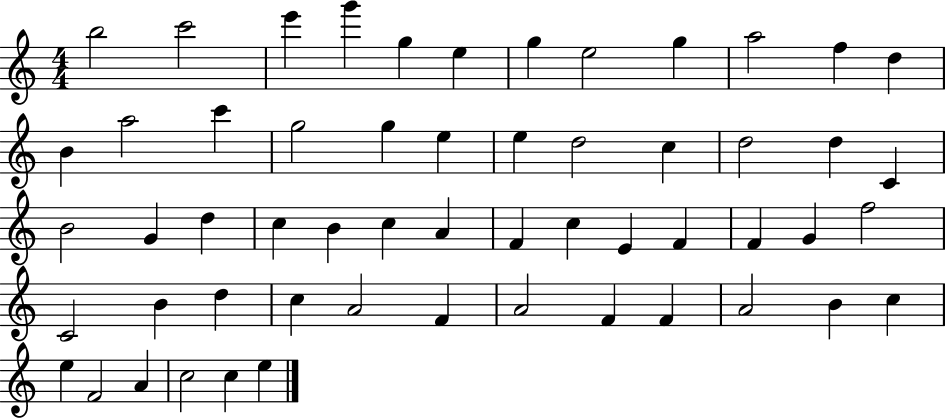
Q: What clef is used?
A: treble